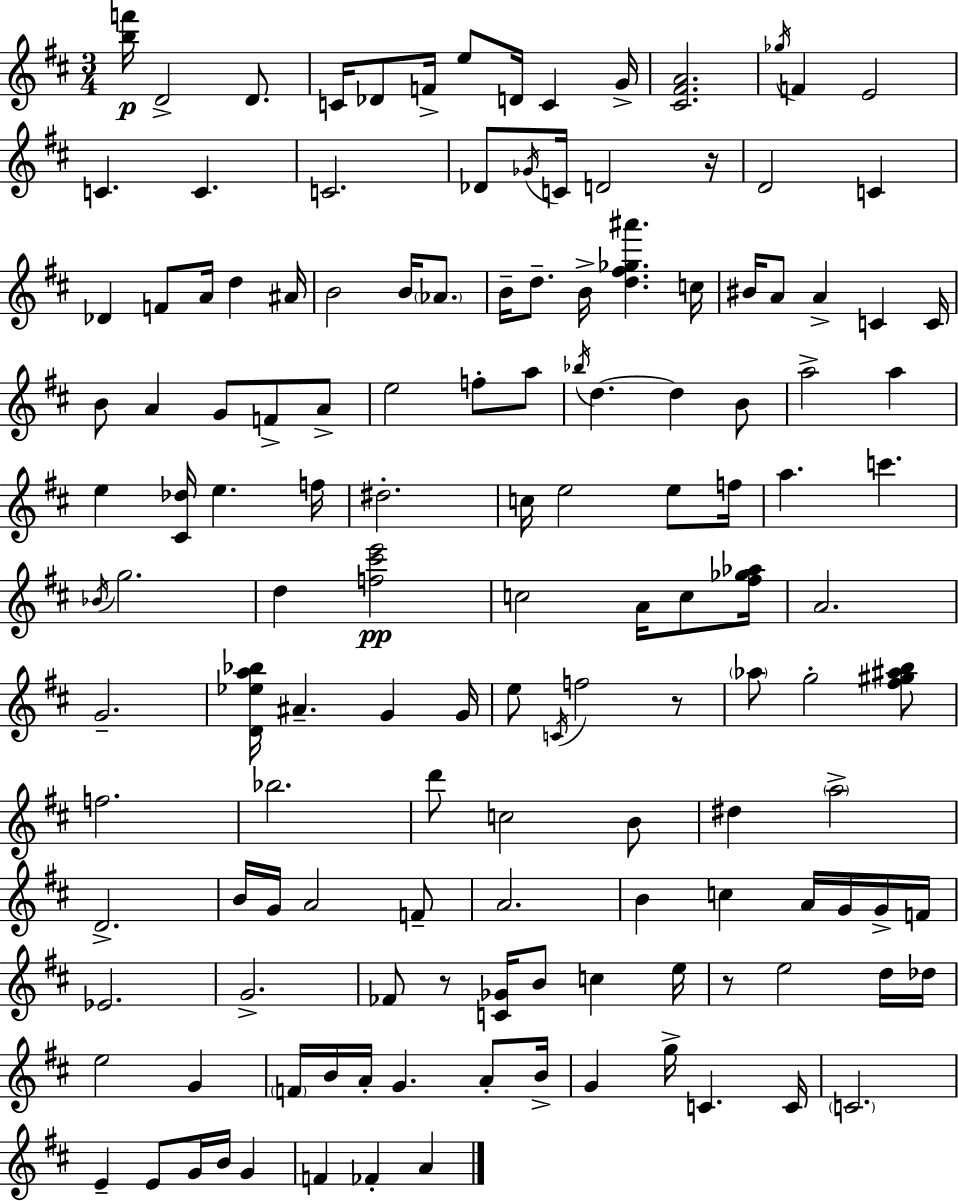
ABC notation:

X:1
T:
M:3/4
L:1/8
K:D
!p![b=f']/2 !accent!D4 D3/2 | =C/2 _D !accent!=F/2 e =D/2 =C2 !accent!G/2 | [CFA]6 | {/_g/2} =F2 E4 |
=C3 =C3 | =C6 | _D {/_G/2} =C/2 =D4 z/2 | D4 =C2 |
_D2 =F A/2 =d2 ^A/2 | B4 B/2 _A3/2 | !tenuto!B/2 !tenuto!d3/2 !accent!B/2 [df_g^a']3 =c/2 | ^B/2 A !accent!A2 =C2 =C/2 |
B A2 G !accent!=F !accent!A | e4 .=f a | {/_b/2} d3- d2 =B | !accent!a4 a2 |
e2 [C_d]/2 e3 =f/2 | .^d6 | =c/2 e4 e =f/2 | a3 =c'3 |
{/_B/2} g6 | d2 !pp![=fc'e']4 | =c4 A/2 =c [f_g_a]/2 | A6 |
!tenuto!G6 | [D_ea_b]/2 !tenuto!^A3 G2 G/2 | e {/=C/2} =f4 z | _a .g4 [f^g^ab] |
=f6 | _b6 | d' =c4 B | ^d2 !accent!a4 |
!accent!D6 | B/2 G/2 A4 !tenuto!=F | A6 | B2 =c2 A/2 G/2 !accent!G/2 =F/2 |
_E6 | !accent!G6 | _F z [=C_G]/2 B =c2 e/2 | z e4 d/2 _d/2 |
e4 G2 | =F/2 B/2 .A/2 G3 .A !accent!B/2 | G2 !accent!g/2 =C3 =C/2 | =C6 |
!tenuto!E2 E G/2 B/2 G2 | =F2 ._F2 A2 |]